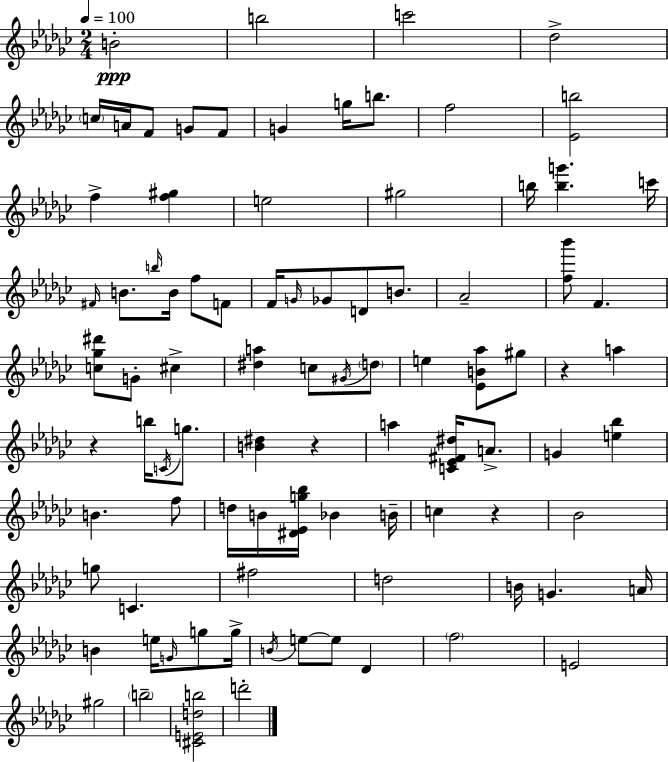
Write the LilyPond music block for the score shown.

{
  \clef treble
  \numericTimeSignature
  \time 2/4
  \key ees \minor
  \tempo 4 = 100
  b'2-.\ppp | b''2 | c'''2 | des''2-> | \break \parenthesize c''16 a'16 f'8 g'8 f'8 | g'4 g''16 b''8. | f''2 | <ees' b''>2 | \break f''4-> <f'' gis''>4 | e''2 | gis''2 | b''16 <b'' g'''>4. c'''16 | \break \grace { fis'16 } b'8. \grace { b''16 } b'16 f''8 f'8 | f'16 \grace { g'16 } ges'8 d'8 b'8. | aes'2-- | <f'' bes'''>8 f'4. | \break <c'' ges'' dis'''>8 g'8-. cis''4-> | <dis'' a''>4 c''8 \acciaccatura { gis'16 } \parenthesize d''8 | e''4 <ees' b' aes''>8 gis''8 | r4 a''4 | \break r4 b''16 \acciaccatura { c'16 } g''8. | <b' dis''>4 r4 | a''4 <c' ees' fis' dis''>16 a'8.-> | g'4 <e'' bes''>4 | \break b'4. f''8 | d''16 b'16 <dis' ees' g'' bes''>16 bes'4 b'16-- | c''4 r4 | bes'2 | \break g''8 c'4. | fis''2 | d''2 | b'16 g'4. a'16 | \break b'4 e''16 \grace { g'16 } g''8 g''16-> | \acciaccatura { b'16 } e''8~ e''8 des'4 | \parenthesize f''2 | e'2 | \break gis''2 | \parenthesize b''2-- | <cis' e' d'' b''>2 | d'''2-. | \break \bar "|."
}